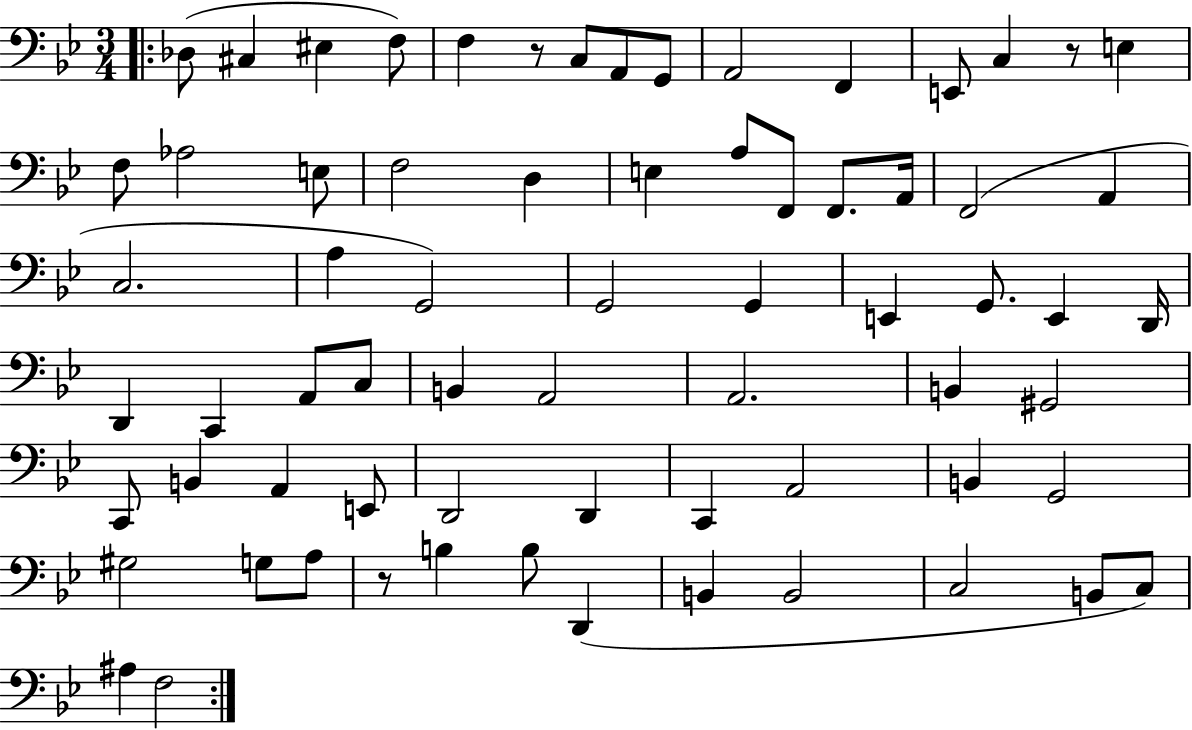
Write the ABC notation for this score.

X:1
T:
M:3/4
L:1/8
K:Bb clef=bass
|: (_D, ^C,2 ^E,2 F,) | F,2 z C, A,, G,, | A,,4 F,,2 | =E,, C,2 z =E,2 |
F, _A,4 =E, | F,4 D,2 | =E,2 A, F,, F,,3/2 A,,/2 | (F,,4 A,,2 |
C,6 | A,2 G,,4) | G,,4 G,,2 | =E,,2 G,,3/2 =E,,2 D,,/2 |
D,,2 C,,2 A,, C, | =B,,2 A,,4 | A,,6 | =B,,2 ^G,,4 |
C,, =B,,2 A,,2 =E,, | D,,4 D,,2 | C,,2 A,,4 | =B,,2 G,,4 |
^G,4 =G, A, | z =B,2 =B, (D,,2 | =B,,2 =B,,4 | C,4 =B,, C,) |
^A,2 F,4 :|